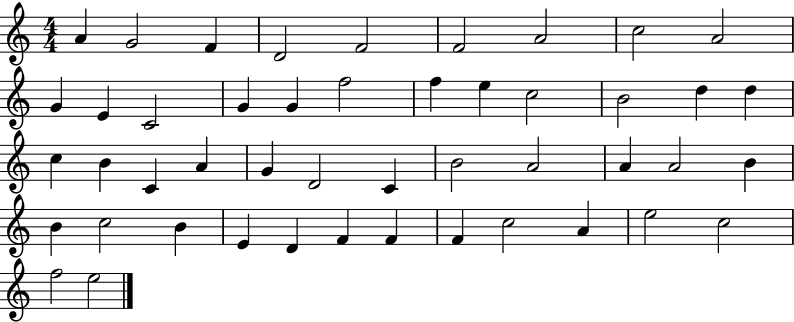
A4/q G4/h F4/q D4/h F4/h F4/h A4/h C5/h A4/h G4/q E4/q C4/h G4/q G4/q F5/h F5/q E5/q C5/h B4/h D5/q D5/q C5/q B4/q C4/q A4/q G4/q D4/h C4/q B4/h A4/h A4/q A4/h B4/q B4/q C5/h B4/q E4/q D4/q F4/q F4/q F4/q C5/h A4/q E5/h C5/h F5/h E5/h